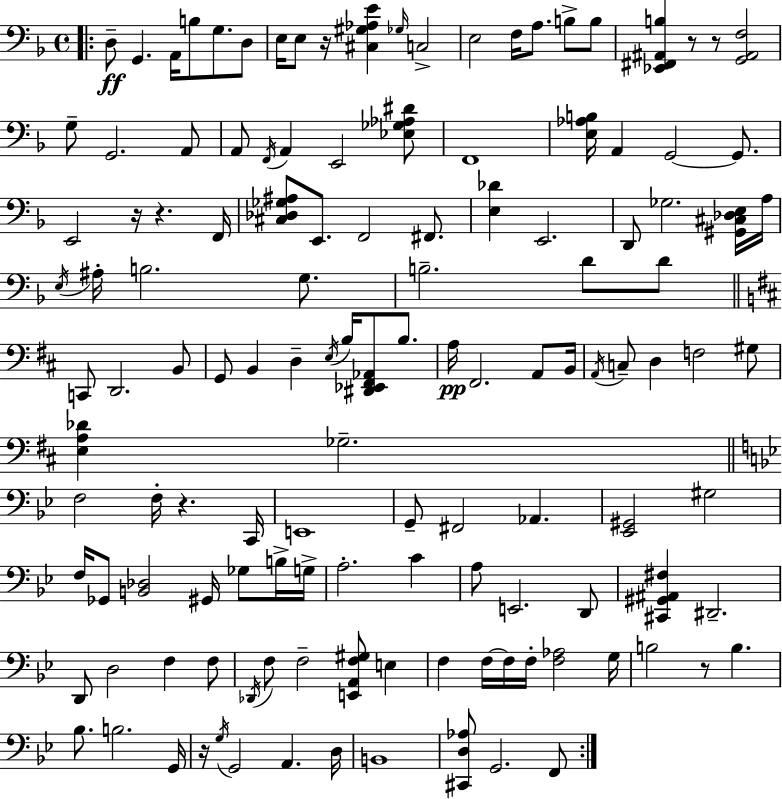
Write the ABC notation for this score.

X:1
T:
M:C
L:1/8
K:F clef=bass
|: !ff!!tenuto!D, G,,3 A,,/2 =B, G,3/2 D, | E,/2 E, z/2 [^C,^G,_A,E]2 {_G,/2} !accent!=C,4 | E,4 F,/2 A,3/2 !accent!=B, =B, | [_E,,^F,,^A,,=B,]2 z z [G,,^A,,=F,]4 |
!tenuto!G, G,,6 A,, | A,, {/F,,/2} A,,2 E,,4 [_E,_G,_A,^D] | F,,8 | [E,_A,=B,]/2 =A,,2 G,,4- G,,3/2 |
E,,4 z/2 z3 F,,/2 | [^C,_D,_G,^A,] E,,3/2 F,,4 ^F,,3/2 | [E,_D]2 E,,6 | D,, _G,6 [^G,,^C,_D,E,]/2 A,/2 |
{/E,/2} .^A,/2 =B,6 G,3/2 | !tenuto!=B,6 D D ||
K:D clef=bass
=C,, D,,6 B,, | G,, B,,2 !tenuto!D,2 {/E,/2} B,/2 [^D,,_E,,F,,_A,,] B,3/2 | !pp!A,/2 F,,6 A,, B,,/2 | {/A,,/2} !tenuto!=C, D,2 =F,4 ^G, |
[E,A,_D]2 !tenuto!_G,6 ||
K:Gm clef=bass
F,4 .F,/2 z3 C,,/2 | =E,,8 | !tenuto!G,, ^F,,4 _A,,3 | [E,,^G,,]4 ^G,4 |
F,/2 _G,, [=B,,_D,]4 ^G,,/2 _G, !accent!=B,/2 !accent!=G,/2 | .A,6 C2 | A, =E,,6 D,, | [^C,,^G,,^A,,^F,]2 !tenuto!^D,,6 |
D,, D,4 F,2 F, | {/_D,,/2} F, !tenuto!F,4 [=E,,A,,F,^G,] =E,2 | F,2 F,/2- F,/2 .F,/2 [F,_A,]4 G,/2 | =B,4 z =B,3 |
B,3/2 =B,6 G,,/2 | z/2 {/G,/2} G,,4 A,,3 D,/2 | =B,,8 | [^C,,D,_A,] G,,6 F,, :|